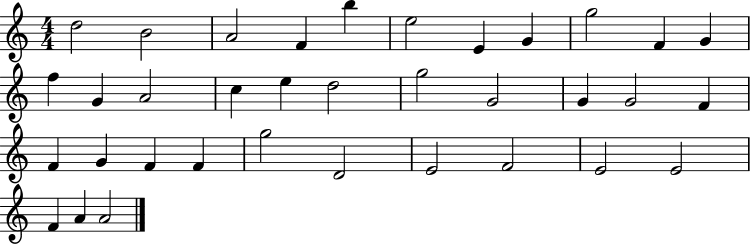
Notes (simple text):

D5/h B4/h A4/h F4/q B5/q E5/h E4/q G4/q G5/h F4/q G4/q F5/q G4/q A4/h C5/q E5/q D5/h G5/h G4/h G4/q G4/h F4/q F4/q G4/q F4/q F4/q G5/h D4/h E4/h F4/h E4/h E4/h F4/q A4/q A4/h